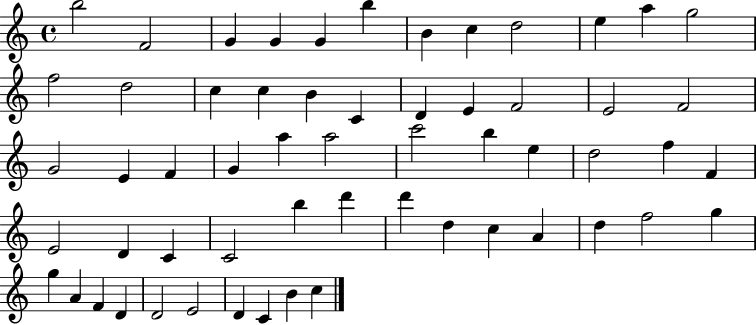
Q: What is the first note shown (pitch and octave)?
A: B5